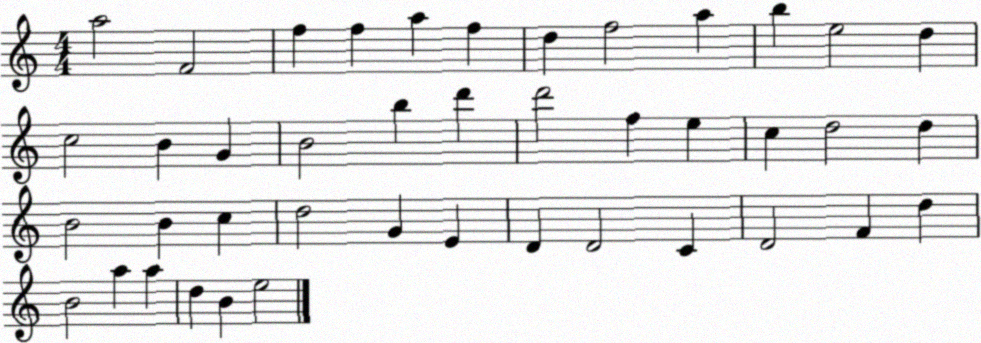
X:1
T:
M:4/4
L:1/8
K:C
a4 F4 | f2 f2 a2 f2 | d2 f4 a2 | b2 e4 d2 |
c4 B2 G2 | B4 b2 d'2 | d'4 f2 e2 | c2 d4 d2 |
B4 B2 c2 | d4 G2 E2 | D2 D4 C2 | D4 F2 d2 |
B4 a2 a2 | d2 B2 e4 |]